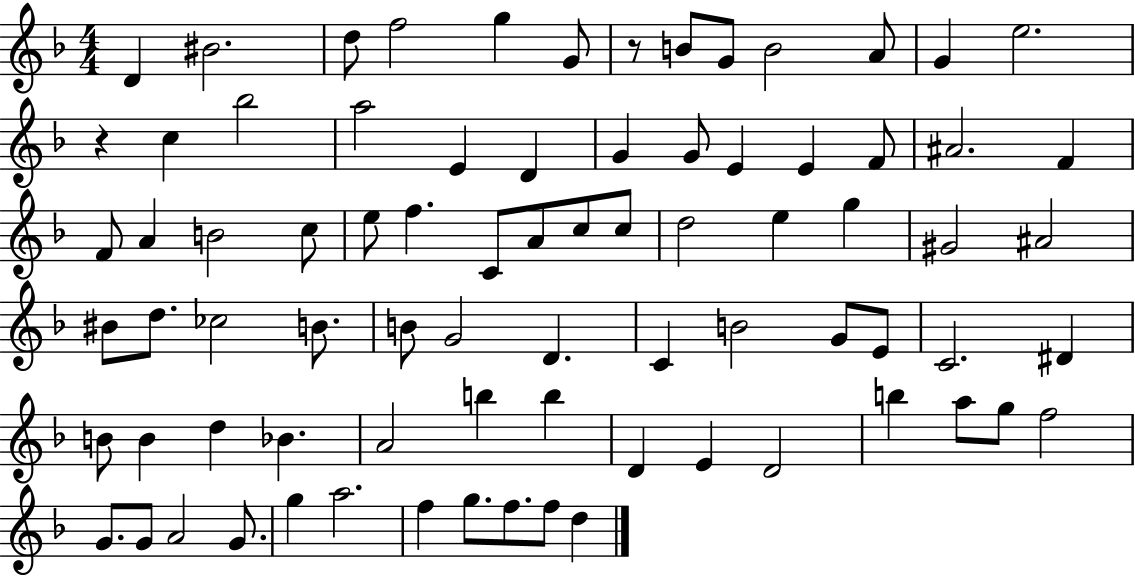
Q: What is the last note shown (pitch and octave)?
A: D5